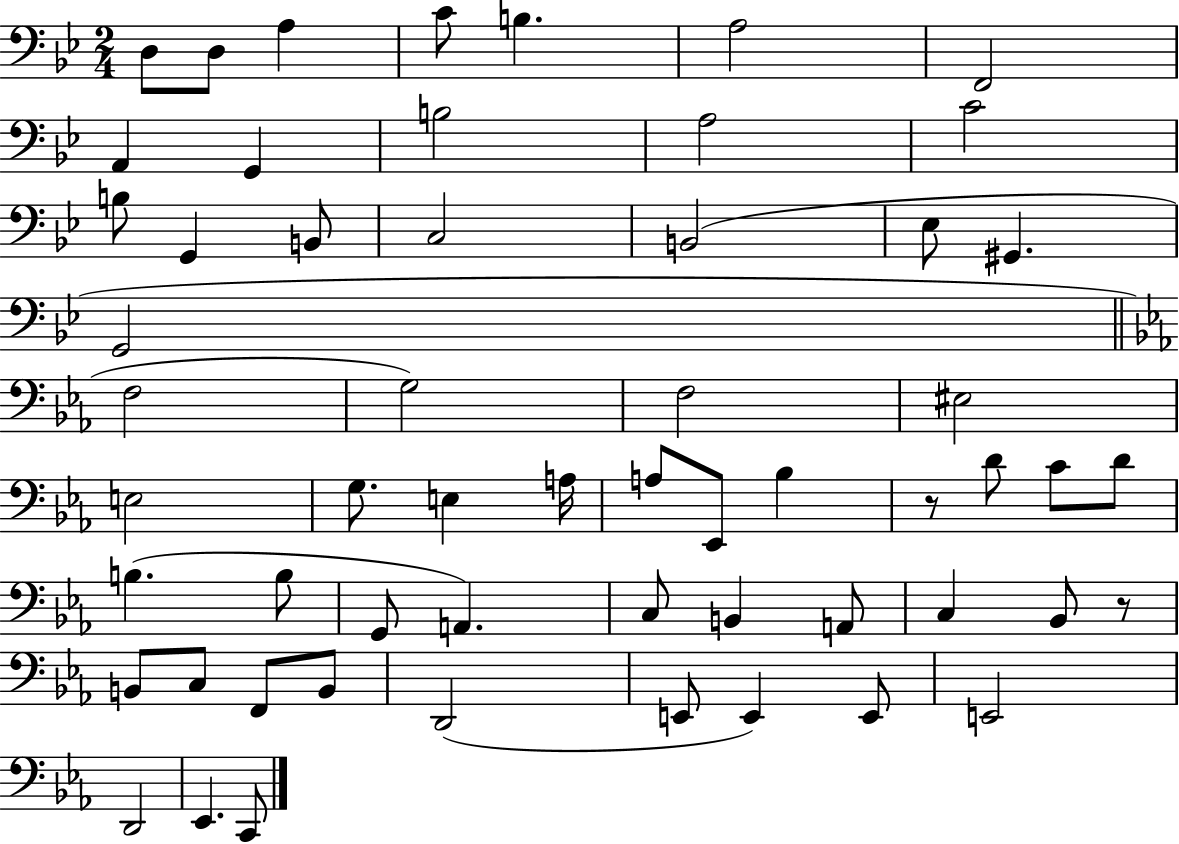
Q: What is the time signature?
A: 2/4